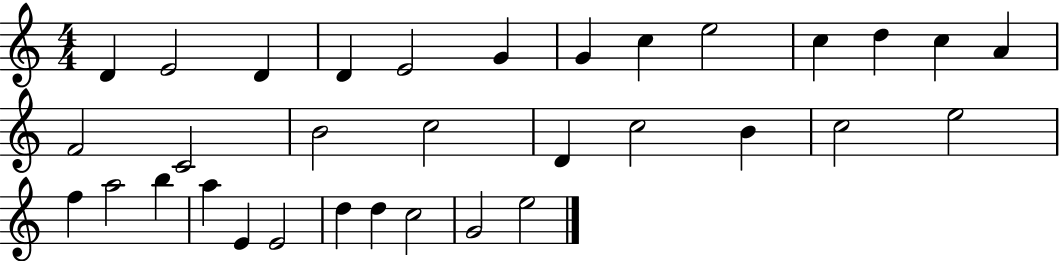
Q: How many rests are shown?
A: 0